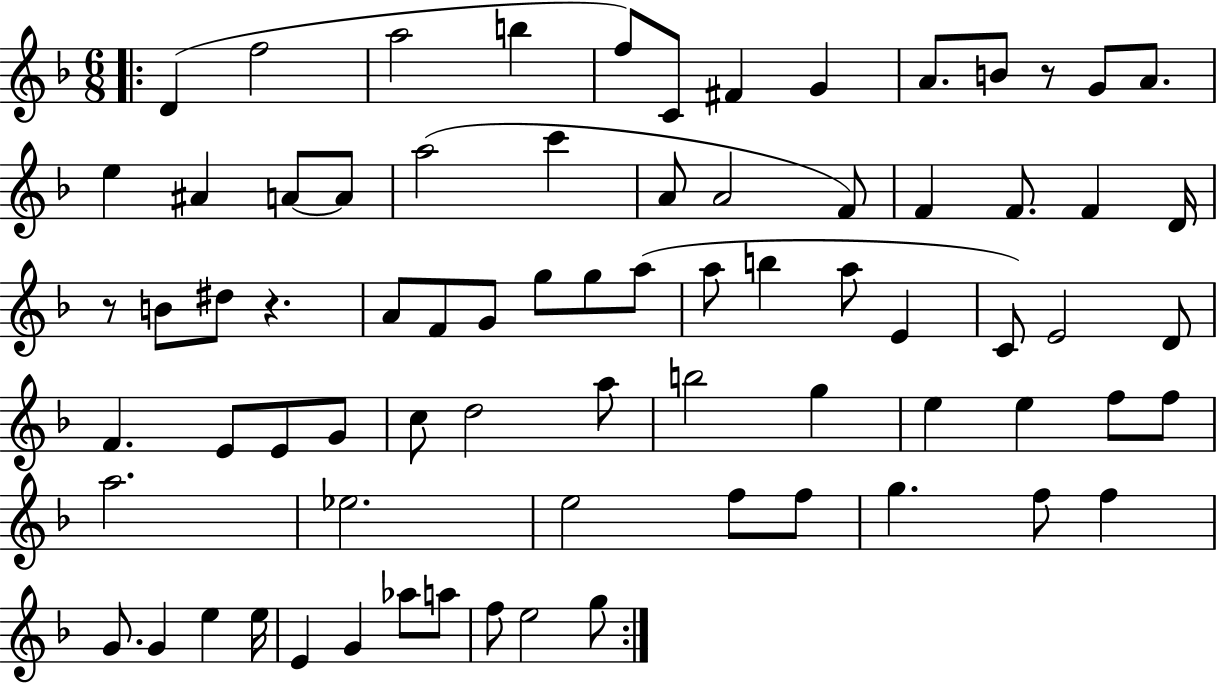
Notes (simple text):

D4/q F5/h A5/h B5/q F5/e C4/e F#4/q G4/q A4/e. B4/e R/e G4/e A4/e. E5/q A#4/q A4/e A4/e A5/h C6/q A4/e A4/h F4/e F4/q F4/e. F4/q D4/s R/e B4/e D#5/e R/q. A4/e F4/e G4/e G5/e G5/e A5/e A5/e B5/q A5/e E4/q C4/e E4/h D4/e F4/q. E4/e E4/e G4/e C5/e D5/h A5/e B5/h G5/q E5/q E5/q F5/e F5/e A5/h. Eb5/h. E5/h F5/e F5/e G5/q. F5/e F5/q G4/e. G4/q E5/q E5/s E4/q G4/q Ab5/e A5/e F5/e E5/h G5/e